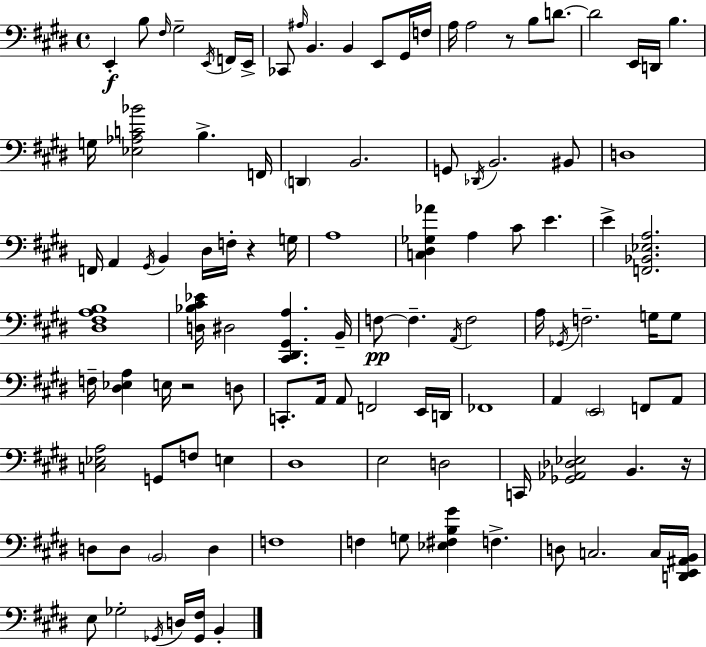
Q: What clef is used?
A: bass